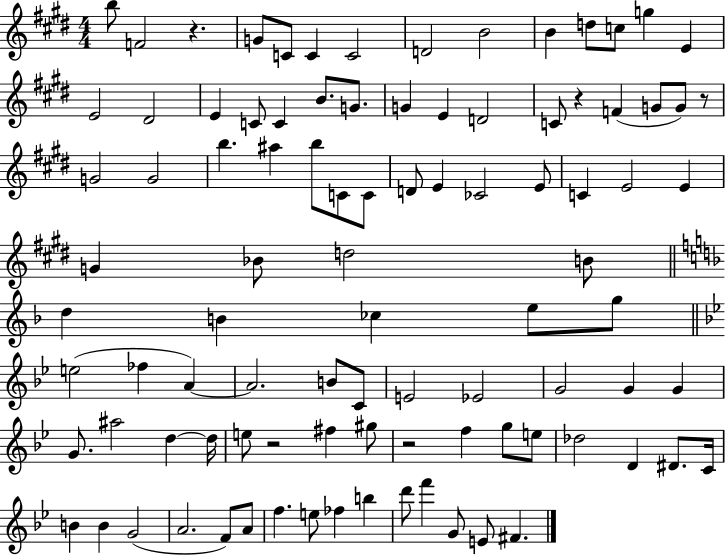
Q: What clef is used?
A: treble